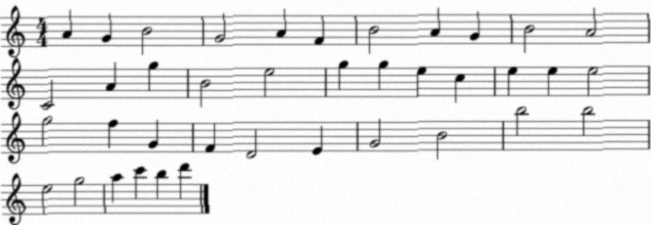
X:1
T:
M:4/4
L:1/8
K:C
A2 G2 B4 | G4 A2 F2 | B4 A2 G2 | B4 A4 |
C4 A2 g2 | B4 e4 | g2 g2 e2 c2 | e2 e2 e4 |
g4 f2 G2 | F2 D4 E2 | G4 B4 | b4 b4 |
e4 g4 | a2 c'2 b2 d'2 |]